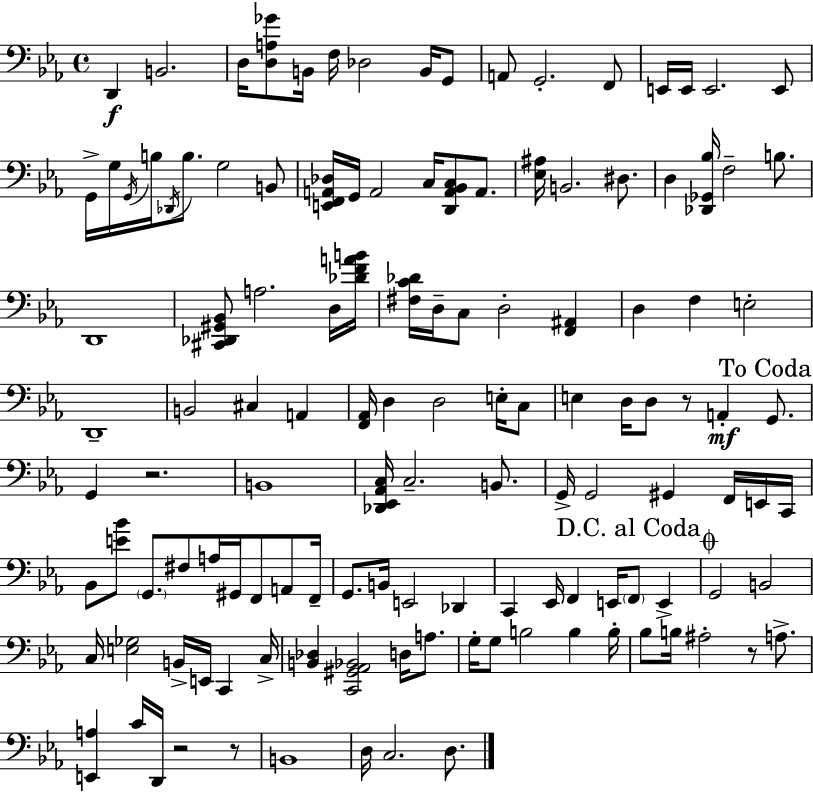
D2/q B2/h. D3/s [D3,A3,Gb4]/e B2/s F3/s Db3/h B2/s G2/e A2/e G2/h. F2/e E2/s E2/s E2/h. E2/e G2/s G3/s {G2/s} B3/s {Db2/s} B3/e. G3/h B2/e [E2,F2,A2,Db3]/s G2/s A2/h C3/s [D2,A2,Bb2,C3]/e A2/e. [Eb3,A#3]/s B2/h. D#3/e. D3/q [Db2,Gb2,Bb3]/s F3/h B3/e. D2/w [C#2,Db2,G#2,Bb2]/e A3/h. D3/s [Db4,F4,A4,B4]/s [F#3,C4,Db4]/s D3/s C3/e D3/h [F2,A#2]/q D3/q F3/q E3/h D2/w B2/h C#3/q A2/q [F2,Ab2]/s D3/q D3/h E3/s C3/e E3/q D3/s D3/e R/e A2/q G2/e. G2/q R/h. B2/w [Db2,Eb2,Ab2,C3]/s C3/h. B2/e. G2/s G2/h G#2/q F2/s E2/s C2/s Bb2/e [E4,Bb4]/e G2/e. F#3/e A3/s G#2/s F2/e A2/e F2/s G2/e. B2/s E2/h Db2/q C2/q Eb2/s F2/q E2/s F2/e E2/q G2/h B2/h C3/s [E3,Gb3]/h B2/s E2/s C2/q C3/s [B2,Db3]/q [C2,G#2,Ab2,Bb2]/h D3/s A3/e. G3/s G3/e B3/h B3/q B3/s Bb3/e B3/s A#3/h R/e A3/e. [E2,A3]/q C4/s D2/s R/h R/e B2/w D3/s C3/h. D3/e.